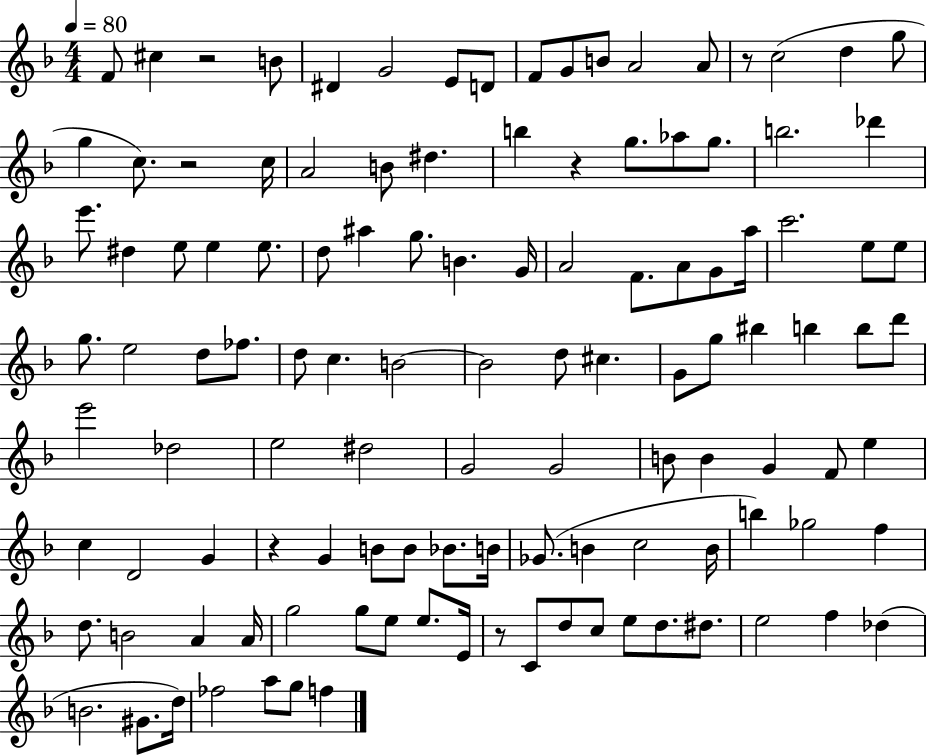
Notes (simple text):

F4/e C#5/q R/h B4/e D#4/q G4/h E4/e D4/e F4/e G4/e B4/e A4/h A4/e R/e C5/h D5/q G5/e G5/q C5/e. R/h C5/s A4/h B4/e D#5/q. B5/q R/q G5/e. Ab5/e G5/e. B5/h. Db6/q E6/e. D#5/q E5/e E5/q E5/e. D5/e A#5/q G5/e. B4/q. G4/s A4/h F4/e. A4/e G4/e A5/s C6/h. E5/e E5/e G5/e. E5/h D5/e Fb5/e. D5/e C5/q. B4/h B4/h D5/e C#5/q. G4/e G5/e B#5/q B5/q B5/e D6/e E6/h Db5/h E5/h D#5/h G4/h G4/h B4/e B4/q G4/q F4/e E5/q C5/q D4/h G4/q R/q G4/q B4/e B4/e Bb4/e. B4/s Gb4/e. B4/q C5/h B4/s B5/q Gb5/h F5/q D5/e. B4/h A4/q A4/s G5/h G5/e E5/e E5/e. E4/s R/e C4/e D5/e C5/e E5/e D5/e. D#5/e. E5/h F5/q Db5/q B4/h. G#4/e. D5/s Fb5/h A5/e G5/e F5/q